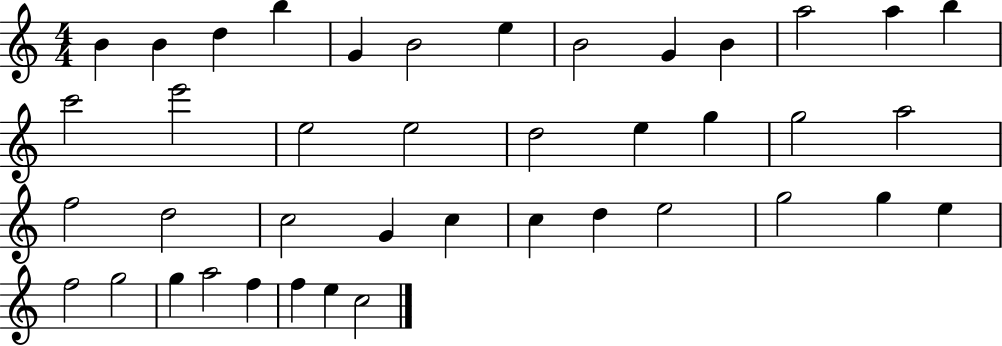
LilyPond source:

{
  \clef treble
  \numericTimeSignature
  \time 4/4
  \key c \major
  b'4 b'4 d''4 b''4 | g'4 b'2 e''4 | b'2 g'4 b'4 | a''2 a''4 b''4 | \break c'''2 e'''2 | e''2 e''2 | d''2 e''4 g''4 | g''2 a''2 | \break f''2 d''2 | c''2 g'4 c''4 | c''4 d''4 e''2 | g''2 g''4 e''4 | \break f''2 g''2 | g''4 a''2 f''4 | f''4 e''4 c''2 | \bar "|."
}